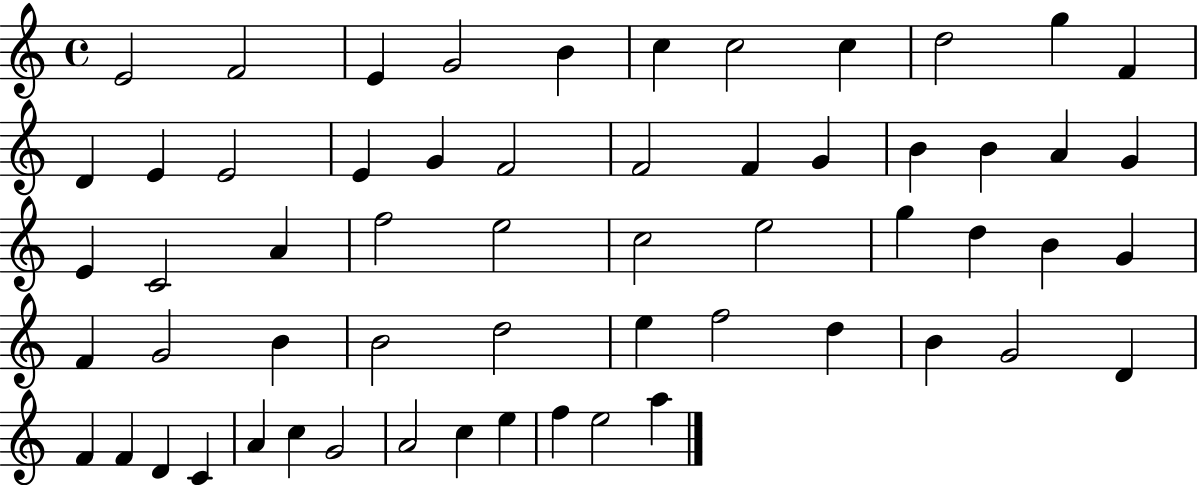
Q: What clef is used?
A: treble